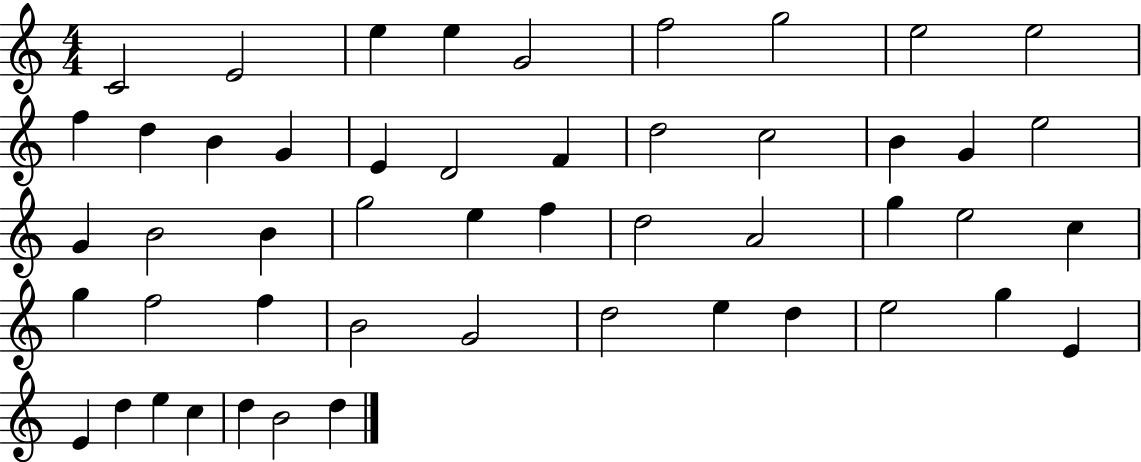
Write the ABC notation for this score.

X:1
T:
M:4/4
L:1/8
K:C
C4 E4 | e2 e2 G4 | f4 g4 | e4 e4 |
f2 d2 B2 G2 | E2 D4 F2 | d4 c4 | B2 G2 e4 |
G2 B4 B2 | g4 e2 f2 | d4 A4 | g2 e4 c2 |
g2 f4 f2 | B4 G4 | d4 e2 d2 | e4 g2 E2 |
E2 d2 e2 c2 | d2 B4 d2 |]